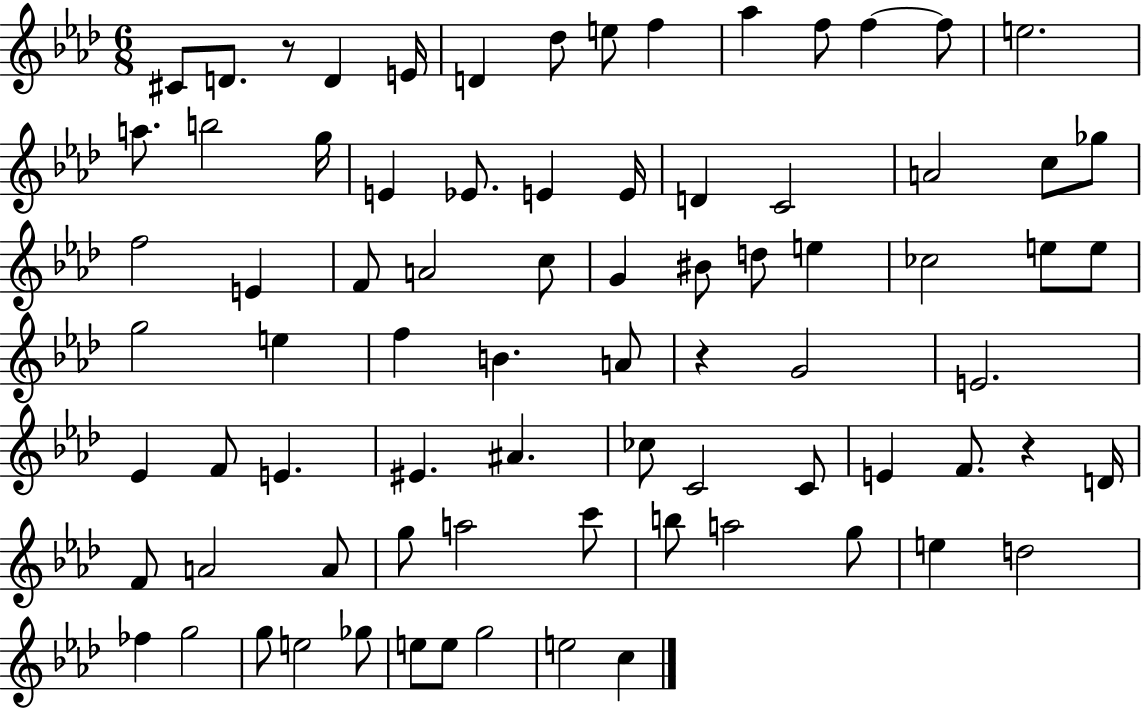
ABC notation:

X:1
T:
M:6/8
L:1/8
K:Ab
^C =D3/2 z =D2 =E/2 | =D2 _d =e f2 | a2 f f2- f | =e6 |
=a3/2 =b4 g/2 | =E2 _E3/2 =E2 =E/2 | =D2 C4 | =A4 c _g |
f4 =E2 | F =A4 c | G2 ^B =d =e2 | _c4 =e =e |
g4 =e2 | f2 =B3 =A | z2 G4 | =E6 |
E2 F =E3 | ^E3 ^A3 | _c =C4 =C | =E2 F3/2 z2 =D/2 |
F =A4 =A | g =a4 c' | =b =a4 g | =e2 =d4 |
_f2 g4 | g =e4 _g | =e =e g4 | =e4 c2 |]